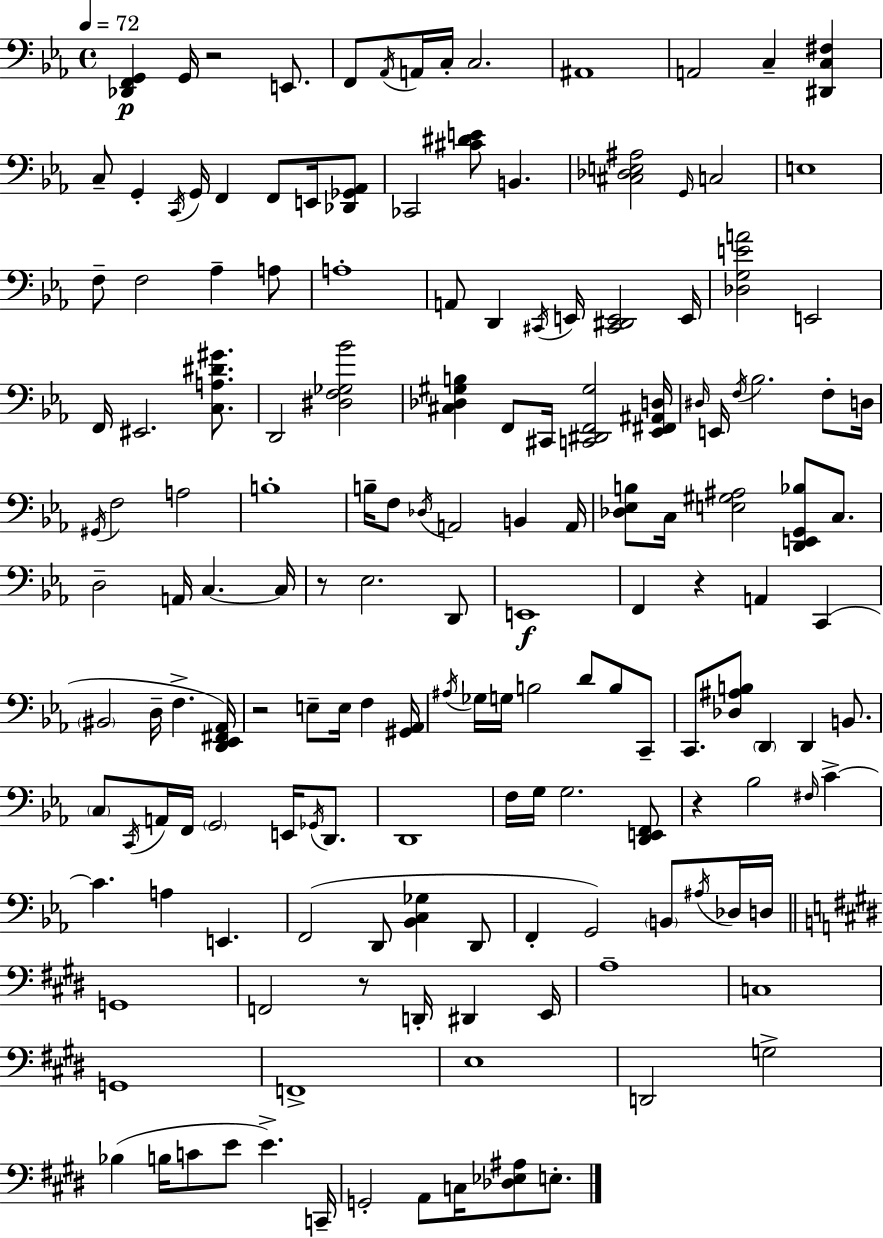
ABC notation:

X:1
T:
M:C
L:1/8
Q:1/4=72
K:Cm clef=bass
!p![_D,,F,,G,,]2 G,,/2 z4 =E,,3/2 | F,, {/A,,/2} =A,,/2 .C,/2 C,6 | ^A,,8 | =A,,4 !tenuto!C,2 [^D,,C,^F,]2 |
!tenuto!C, .G,,2 {/C,,/2} G,,/2 F,,2 F,, =E,,/2 [_D,,_G,,A,,] | _C,,4 [^C^D=E] =B,,3 | [^C,_D,=E,^A,]4 {G,,/2} =C,4 | =E,8 |
!tenuto!F, F,4 !tenuto!A,2 =A, | .=A,8 | =A,, D,,2 {/^C,,/2} =E,,/2 [^C,,^D,,=E,,]4 =E,,/2 | [_D,G,=E=A]4 =E,,4 |
F,,/2 ^E,,6 [C,=A,^D^G]3/2 | D,,4 [^D,F,_G,B]4 | [^C,_D,^G,=B,]2 F,, ^C,,/2 [=C,,^D,,F,,^G,]4 [E,,^F,,^A,,=D,]/2 | {^D,/2} =E,,/2 {/F,/2} B,6 .F, =D,/2 |
{/^G,,/2} F,4 =A,4 | .=B,8 | !tenuto!=B,/2 F, {/_D,/2} =A,,4 =B,,2 =A,,/2 | [_D,E,=B,] C,/2 [=E,^G,^A,]4 [=D,,=E,,=G,,_B,] C,3/2 |
!tenuto!D,4 =A,,/2 C,3- C,/2 | z E,6 D,, | !f!=E,,8 | F,,2 z2 =A,,2 (C,,2 |
^B,,4 !tenuto!D,/2 !accent!F,3 [D,,E,,^F,,A,,]/2) | z4 !tenuto!=E, =E,/2 F,2 [^G,,A,,]/2 | {/^A,/2} _G,/2 =G,/2 =B,4 D =B, !tenuto!C,, | C,,3/2 [_D,^A,=B,] =D,,2 =D,,2 =B,,3/2 |
C, {/C,,/2} =A,,/2 F,,/2 G,,4 =E,,/2 {/_G,,/2} D,,3/2 | D,,8 | F,/2 G,/2 G,6 [D,,=E,,F,,] | z2 B,4 {^F,/2} !accent!C2- |
C3 =A,2 =E,,3 | (F,,4 D,, [B,,C,_G,]2 D,, | .F,,2 G,,4) =B,, {/^A,/2} _D,/2 =D,/2 ||
K:E clef=bass
=G,,8 | =F,,4 z .=D,,/2 ^D,,2 E,,/2 | !tenuto!A,8 | =C,8 |
=G,,8 | !accent!=F,,8 | E,8 | =D,,4 !accent!=G,4 |
(_B,2 =B,/2 =C E !accent!E3) !tenuto!=C,,/2 | .=G,,4 A,, =C,/2 [_D,_E,^A,] .=E,3/2 |]